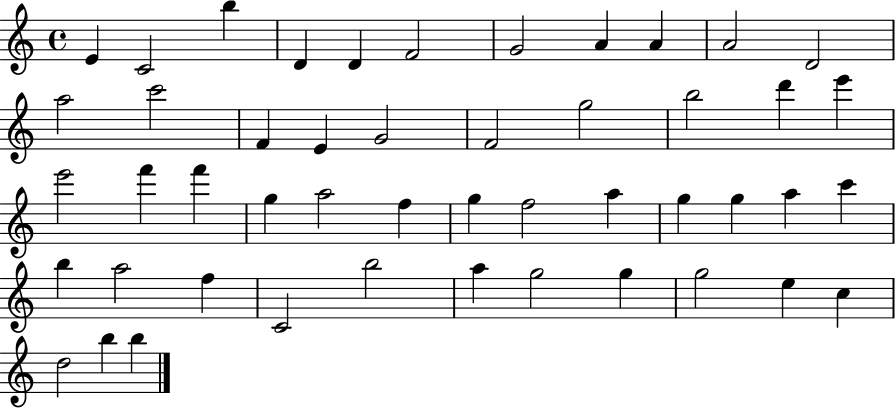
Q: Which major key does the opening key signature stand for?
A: C major